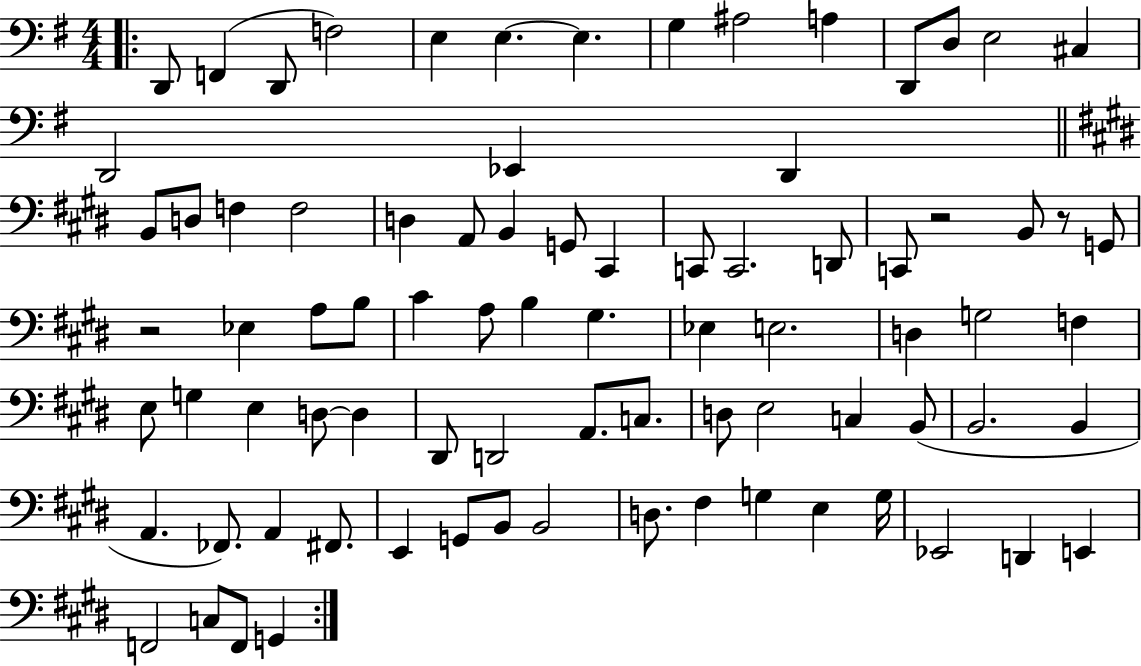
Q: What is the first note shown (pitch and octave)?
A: D2